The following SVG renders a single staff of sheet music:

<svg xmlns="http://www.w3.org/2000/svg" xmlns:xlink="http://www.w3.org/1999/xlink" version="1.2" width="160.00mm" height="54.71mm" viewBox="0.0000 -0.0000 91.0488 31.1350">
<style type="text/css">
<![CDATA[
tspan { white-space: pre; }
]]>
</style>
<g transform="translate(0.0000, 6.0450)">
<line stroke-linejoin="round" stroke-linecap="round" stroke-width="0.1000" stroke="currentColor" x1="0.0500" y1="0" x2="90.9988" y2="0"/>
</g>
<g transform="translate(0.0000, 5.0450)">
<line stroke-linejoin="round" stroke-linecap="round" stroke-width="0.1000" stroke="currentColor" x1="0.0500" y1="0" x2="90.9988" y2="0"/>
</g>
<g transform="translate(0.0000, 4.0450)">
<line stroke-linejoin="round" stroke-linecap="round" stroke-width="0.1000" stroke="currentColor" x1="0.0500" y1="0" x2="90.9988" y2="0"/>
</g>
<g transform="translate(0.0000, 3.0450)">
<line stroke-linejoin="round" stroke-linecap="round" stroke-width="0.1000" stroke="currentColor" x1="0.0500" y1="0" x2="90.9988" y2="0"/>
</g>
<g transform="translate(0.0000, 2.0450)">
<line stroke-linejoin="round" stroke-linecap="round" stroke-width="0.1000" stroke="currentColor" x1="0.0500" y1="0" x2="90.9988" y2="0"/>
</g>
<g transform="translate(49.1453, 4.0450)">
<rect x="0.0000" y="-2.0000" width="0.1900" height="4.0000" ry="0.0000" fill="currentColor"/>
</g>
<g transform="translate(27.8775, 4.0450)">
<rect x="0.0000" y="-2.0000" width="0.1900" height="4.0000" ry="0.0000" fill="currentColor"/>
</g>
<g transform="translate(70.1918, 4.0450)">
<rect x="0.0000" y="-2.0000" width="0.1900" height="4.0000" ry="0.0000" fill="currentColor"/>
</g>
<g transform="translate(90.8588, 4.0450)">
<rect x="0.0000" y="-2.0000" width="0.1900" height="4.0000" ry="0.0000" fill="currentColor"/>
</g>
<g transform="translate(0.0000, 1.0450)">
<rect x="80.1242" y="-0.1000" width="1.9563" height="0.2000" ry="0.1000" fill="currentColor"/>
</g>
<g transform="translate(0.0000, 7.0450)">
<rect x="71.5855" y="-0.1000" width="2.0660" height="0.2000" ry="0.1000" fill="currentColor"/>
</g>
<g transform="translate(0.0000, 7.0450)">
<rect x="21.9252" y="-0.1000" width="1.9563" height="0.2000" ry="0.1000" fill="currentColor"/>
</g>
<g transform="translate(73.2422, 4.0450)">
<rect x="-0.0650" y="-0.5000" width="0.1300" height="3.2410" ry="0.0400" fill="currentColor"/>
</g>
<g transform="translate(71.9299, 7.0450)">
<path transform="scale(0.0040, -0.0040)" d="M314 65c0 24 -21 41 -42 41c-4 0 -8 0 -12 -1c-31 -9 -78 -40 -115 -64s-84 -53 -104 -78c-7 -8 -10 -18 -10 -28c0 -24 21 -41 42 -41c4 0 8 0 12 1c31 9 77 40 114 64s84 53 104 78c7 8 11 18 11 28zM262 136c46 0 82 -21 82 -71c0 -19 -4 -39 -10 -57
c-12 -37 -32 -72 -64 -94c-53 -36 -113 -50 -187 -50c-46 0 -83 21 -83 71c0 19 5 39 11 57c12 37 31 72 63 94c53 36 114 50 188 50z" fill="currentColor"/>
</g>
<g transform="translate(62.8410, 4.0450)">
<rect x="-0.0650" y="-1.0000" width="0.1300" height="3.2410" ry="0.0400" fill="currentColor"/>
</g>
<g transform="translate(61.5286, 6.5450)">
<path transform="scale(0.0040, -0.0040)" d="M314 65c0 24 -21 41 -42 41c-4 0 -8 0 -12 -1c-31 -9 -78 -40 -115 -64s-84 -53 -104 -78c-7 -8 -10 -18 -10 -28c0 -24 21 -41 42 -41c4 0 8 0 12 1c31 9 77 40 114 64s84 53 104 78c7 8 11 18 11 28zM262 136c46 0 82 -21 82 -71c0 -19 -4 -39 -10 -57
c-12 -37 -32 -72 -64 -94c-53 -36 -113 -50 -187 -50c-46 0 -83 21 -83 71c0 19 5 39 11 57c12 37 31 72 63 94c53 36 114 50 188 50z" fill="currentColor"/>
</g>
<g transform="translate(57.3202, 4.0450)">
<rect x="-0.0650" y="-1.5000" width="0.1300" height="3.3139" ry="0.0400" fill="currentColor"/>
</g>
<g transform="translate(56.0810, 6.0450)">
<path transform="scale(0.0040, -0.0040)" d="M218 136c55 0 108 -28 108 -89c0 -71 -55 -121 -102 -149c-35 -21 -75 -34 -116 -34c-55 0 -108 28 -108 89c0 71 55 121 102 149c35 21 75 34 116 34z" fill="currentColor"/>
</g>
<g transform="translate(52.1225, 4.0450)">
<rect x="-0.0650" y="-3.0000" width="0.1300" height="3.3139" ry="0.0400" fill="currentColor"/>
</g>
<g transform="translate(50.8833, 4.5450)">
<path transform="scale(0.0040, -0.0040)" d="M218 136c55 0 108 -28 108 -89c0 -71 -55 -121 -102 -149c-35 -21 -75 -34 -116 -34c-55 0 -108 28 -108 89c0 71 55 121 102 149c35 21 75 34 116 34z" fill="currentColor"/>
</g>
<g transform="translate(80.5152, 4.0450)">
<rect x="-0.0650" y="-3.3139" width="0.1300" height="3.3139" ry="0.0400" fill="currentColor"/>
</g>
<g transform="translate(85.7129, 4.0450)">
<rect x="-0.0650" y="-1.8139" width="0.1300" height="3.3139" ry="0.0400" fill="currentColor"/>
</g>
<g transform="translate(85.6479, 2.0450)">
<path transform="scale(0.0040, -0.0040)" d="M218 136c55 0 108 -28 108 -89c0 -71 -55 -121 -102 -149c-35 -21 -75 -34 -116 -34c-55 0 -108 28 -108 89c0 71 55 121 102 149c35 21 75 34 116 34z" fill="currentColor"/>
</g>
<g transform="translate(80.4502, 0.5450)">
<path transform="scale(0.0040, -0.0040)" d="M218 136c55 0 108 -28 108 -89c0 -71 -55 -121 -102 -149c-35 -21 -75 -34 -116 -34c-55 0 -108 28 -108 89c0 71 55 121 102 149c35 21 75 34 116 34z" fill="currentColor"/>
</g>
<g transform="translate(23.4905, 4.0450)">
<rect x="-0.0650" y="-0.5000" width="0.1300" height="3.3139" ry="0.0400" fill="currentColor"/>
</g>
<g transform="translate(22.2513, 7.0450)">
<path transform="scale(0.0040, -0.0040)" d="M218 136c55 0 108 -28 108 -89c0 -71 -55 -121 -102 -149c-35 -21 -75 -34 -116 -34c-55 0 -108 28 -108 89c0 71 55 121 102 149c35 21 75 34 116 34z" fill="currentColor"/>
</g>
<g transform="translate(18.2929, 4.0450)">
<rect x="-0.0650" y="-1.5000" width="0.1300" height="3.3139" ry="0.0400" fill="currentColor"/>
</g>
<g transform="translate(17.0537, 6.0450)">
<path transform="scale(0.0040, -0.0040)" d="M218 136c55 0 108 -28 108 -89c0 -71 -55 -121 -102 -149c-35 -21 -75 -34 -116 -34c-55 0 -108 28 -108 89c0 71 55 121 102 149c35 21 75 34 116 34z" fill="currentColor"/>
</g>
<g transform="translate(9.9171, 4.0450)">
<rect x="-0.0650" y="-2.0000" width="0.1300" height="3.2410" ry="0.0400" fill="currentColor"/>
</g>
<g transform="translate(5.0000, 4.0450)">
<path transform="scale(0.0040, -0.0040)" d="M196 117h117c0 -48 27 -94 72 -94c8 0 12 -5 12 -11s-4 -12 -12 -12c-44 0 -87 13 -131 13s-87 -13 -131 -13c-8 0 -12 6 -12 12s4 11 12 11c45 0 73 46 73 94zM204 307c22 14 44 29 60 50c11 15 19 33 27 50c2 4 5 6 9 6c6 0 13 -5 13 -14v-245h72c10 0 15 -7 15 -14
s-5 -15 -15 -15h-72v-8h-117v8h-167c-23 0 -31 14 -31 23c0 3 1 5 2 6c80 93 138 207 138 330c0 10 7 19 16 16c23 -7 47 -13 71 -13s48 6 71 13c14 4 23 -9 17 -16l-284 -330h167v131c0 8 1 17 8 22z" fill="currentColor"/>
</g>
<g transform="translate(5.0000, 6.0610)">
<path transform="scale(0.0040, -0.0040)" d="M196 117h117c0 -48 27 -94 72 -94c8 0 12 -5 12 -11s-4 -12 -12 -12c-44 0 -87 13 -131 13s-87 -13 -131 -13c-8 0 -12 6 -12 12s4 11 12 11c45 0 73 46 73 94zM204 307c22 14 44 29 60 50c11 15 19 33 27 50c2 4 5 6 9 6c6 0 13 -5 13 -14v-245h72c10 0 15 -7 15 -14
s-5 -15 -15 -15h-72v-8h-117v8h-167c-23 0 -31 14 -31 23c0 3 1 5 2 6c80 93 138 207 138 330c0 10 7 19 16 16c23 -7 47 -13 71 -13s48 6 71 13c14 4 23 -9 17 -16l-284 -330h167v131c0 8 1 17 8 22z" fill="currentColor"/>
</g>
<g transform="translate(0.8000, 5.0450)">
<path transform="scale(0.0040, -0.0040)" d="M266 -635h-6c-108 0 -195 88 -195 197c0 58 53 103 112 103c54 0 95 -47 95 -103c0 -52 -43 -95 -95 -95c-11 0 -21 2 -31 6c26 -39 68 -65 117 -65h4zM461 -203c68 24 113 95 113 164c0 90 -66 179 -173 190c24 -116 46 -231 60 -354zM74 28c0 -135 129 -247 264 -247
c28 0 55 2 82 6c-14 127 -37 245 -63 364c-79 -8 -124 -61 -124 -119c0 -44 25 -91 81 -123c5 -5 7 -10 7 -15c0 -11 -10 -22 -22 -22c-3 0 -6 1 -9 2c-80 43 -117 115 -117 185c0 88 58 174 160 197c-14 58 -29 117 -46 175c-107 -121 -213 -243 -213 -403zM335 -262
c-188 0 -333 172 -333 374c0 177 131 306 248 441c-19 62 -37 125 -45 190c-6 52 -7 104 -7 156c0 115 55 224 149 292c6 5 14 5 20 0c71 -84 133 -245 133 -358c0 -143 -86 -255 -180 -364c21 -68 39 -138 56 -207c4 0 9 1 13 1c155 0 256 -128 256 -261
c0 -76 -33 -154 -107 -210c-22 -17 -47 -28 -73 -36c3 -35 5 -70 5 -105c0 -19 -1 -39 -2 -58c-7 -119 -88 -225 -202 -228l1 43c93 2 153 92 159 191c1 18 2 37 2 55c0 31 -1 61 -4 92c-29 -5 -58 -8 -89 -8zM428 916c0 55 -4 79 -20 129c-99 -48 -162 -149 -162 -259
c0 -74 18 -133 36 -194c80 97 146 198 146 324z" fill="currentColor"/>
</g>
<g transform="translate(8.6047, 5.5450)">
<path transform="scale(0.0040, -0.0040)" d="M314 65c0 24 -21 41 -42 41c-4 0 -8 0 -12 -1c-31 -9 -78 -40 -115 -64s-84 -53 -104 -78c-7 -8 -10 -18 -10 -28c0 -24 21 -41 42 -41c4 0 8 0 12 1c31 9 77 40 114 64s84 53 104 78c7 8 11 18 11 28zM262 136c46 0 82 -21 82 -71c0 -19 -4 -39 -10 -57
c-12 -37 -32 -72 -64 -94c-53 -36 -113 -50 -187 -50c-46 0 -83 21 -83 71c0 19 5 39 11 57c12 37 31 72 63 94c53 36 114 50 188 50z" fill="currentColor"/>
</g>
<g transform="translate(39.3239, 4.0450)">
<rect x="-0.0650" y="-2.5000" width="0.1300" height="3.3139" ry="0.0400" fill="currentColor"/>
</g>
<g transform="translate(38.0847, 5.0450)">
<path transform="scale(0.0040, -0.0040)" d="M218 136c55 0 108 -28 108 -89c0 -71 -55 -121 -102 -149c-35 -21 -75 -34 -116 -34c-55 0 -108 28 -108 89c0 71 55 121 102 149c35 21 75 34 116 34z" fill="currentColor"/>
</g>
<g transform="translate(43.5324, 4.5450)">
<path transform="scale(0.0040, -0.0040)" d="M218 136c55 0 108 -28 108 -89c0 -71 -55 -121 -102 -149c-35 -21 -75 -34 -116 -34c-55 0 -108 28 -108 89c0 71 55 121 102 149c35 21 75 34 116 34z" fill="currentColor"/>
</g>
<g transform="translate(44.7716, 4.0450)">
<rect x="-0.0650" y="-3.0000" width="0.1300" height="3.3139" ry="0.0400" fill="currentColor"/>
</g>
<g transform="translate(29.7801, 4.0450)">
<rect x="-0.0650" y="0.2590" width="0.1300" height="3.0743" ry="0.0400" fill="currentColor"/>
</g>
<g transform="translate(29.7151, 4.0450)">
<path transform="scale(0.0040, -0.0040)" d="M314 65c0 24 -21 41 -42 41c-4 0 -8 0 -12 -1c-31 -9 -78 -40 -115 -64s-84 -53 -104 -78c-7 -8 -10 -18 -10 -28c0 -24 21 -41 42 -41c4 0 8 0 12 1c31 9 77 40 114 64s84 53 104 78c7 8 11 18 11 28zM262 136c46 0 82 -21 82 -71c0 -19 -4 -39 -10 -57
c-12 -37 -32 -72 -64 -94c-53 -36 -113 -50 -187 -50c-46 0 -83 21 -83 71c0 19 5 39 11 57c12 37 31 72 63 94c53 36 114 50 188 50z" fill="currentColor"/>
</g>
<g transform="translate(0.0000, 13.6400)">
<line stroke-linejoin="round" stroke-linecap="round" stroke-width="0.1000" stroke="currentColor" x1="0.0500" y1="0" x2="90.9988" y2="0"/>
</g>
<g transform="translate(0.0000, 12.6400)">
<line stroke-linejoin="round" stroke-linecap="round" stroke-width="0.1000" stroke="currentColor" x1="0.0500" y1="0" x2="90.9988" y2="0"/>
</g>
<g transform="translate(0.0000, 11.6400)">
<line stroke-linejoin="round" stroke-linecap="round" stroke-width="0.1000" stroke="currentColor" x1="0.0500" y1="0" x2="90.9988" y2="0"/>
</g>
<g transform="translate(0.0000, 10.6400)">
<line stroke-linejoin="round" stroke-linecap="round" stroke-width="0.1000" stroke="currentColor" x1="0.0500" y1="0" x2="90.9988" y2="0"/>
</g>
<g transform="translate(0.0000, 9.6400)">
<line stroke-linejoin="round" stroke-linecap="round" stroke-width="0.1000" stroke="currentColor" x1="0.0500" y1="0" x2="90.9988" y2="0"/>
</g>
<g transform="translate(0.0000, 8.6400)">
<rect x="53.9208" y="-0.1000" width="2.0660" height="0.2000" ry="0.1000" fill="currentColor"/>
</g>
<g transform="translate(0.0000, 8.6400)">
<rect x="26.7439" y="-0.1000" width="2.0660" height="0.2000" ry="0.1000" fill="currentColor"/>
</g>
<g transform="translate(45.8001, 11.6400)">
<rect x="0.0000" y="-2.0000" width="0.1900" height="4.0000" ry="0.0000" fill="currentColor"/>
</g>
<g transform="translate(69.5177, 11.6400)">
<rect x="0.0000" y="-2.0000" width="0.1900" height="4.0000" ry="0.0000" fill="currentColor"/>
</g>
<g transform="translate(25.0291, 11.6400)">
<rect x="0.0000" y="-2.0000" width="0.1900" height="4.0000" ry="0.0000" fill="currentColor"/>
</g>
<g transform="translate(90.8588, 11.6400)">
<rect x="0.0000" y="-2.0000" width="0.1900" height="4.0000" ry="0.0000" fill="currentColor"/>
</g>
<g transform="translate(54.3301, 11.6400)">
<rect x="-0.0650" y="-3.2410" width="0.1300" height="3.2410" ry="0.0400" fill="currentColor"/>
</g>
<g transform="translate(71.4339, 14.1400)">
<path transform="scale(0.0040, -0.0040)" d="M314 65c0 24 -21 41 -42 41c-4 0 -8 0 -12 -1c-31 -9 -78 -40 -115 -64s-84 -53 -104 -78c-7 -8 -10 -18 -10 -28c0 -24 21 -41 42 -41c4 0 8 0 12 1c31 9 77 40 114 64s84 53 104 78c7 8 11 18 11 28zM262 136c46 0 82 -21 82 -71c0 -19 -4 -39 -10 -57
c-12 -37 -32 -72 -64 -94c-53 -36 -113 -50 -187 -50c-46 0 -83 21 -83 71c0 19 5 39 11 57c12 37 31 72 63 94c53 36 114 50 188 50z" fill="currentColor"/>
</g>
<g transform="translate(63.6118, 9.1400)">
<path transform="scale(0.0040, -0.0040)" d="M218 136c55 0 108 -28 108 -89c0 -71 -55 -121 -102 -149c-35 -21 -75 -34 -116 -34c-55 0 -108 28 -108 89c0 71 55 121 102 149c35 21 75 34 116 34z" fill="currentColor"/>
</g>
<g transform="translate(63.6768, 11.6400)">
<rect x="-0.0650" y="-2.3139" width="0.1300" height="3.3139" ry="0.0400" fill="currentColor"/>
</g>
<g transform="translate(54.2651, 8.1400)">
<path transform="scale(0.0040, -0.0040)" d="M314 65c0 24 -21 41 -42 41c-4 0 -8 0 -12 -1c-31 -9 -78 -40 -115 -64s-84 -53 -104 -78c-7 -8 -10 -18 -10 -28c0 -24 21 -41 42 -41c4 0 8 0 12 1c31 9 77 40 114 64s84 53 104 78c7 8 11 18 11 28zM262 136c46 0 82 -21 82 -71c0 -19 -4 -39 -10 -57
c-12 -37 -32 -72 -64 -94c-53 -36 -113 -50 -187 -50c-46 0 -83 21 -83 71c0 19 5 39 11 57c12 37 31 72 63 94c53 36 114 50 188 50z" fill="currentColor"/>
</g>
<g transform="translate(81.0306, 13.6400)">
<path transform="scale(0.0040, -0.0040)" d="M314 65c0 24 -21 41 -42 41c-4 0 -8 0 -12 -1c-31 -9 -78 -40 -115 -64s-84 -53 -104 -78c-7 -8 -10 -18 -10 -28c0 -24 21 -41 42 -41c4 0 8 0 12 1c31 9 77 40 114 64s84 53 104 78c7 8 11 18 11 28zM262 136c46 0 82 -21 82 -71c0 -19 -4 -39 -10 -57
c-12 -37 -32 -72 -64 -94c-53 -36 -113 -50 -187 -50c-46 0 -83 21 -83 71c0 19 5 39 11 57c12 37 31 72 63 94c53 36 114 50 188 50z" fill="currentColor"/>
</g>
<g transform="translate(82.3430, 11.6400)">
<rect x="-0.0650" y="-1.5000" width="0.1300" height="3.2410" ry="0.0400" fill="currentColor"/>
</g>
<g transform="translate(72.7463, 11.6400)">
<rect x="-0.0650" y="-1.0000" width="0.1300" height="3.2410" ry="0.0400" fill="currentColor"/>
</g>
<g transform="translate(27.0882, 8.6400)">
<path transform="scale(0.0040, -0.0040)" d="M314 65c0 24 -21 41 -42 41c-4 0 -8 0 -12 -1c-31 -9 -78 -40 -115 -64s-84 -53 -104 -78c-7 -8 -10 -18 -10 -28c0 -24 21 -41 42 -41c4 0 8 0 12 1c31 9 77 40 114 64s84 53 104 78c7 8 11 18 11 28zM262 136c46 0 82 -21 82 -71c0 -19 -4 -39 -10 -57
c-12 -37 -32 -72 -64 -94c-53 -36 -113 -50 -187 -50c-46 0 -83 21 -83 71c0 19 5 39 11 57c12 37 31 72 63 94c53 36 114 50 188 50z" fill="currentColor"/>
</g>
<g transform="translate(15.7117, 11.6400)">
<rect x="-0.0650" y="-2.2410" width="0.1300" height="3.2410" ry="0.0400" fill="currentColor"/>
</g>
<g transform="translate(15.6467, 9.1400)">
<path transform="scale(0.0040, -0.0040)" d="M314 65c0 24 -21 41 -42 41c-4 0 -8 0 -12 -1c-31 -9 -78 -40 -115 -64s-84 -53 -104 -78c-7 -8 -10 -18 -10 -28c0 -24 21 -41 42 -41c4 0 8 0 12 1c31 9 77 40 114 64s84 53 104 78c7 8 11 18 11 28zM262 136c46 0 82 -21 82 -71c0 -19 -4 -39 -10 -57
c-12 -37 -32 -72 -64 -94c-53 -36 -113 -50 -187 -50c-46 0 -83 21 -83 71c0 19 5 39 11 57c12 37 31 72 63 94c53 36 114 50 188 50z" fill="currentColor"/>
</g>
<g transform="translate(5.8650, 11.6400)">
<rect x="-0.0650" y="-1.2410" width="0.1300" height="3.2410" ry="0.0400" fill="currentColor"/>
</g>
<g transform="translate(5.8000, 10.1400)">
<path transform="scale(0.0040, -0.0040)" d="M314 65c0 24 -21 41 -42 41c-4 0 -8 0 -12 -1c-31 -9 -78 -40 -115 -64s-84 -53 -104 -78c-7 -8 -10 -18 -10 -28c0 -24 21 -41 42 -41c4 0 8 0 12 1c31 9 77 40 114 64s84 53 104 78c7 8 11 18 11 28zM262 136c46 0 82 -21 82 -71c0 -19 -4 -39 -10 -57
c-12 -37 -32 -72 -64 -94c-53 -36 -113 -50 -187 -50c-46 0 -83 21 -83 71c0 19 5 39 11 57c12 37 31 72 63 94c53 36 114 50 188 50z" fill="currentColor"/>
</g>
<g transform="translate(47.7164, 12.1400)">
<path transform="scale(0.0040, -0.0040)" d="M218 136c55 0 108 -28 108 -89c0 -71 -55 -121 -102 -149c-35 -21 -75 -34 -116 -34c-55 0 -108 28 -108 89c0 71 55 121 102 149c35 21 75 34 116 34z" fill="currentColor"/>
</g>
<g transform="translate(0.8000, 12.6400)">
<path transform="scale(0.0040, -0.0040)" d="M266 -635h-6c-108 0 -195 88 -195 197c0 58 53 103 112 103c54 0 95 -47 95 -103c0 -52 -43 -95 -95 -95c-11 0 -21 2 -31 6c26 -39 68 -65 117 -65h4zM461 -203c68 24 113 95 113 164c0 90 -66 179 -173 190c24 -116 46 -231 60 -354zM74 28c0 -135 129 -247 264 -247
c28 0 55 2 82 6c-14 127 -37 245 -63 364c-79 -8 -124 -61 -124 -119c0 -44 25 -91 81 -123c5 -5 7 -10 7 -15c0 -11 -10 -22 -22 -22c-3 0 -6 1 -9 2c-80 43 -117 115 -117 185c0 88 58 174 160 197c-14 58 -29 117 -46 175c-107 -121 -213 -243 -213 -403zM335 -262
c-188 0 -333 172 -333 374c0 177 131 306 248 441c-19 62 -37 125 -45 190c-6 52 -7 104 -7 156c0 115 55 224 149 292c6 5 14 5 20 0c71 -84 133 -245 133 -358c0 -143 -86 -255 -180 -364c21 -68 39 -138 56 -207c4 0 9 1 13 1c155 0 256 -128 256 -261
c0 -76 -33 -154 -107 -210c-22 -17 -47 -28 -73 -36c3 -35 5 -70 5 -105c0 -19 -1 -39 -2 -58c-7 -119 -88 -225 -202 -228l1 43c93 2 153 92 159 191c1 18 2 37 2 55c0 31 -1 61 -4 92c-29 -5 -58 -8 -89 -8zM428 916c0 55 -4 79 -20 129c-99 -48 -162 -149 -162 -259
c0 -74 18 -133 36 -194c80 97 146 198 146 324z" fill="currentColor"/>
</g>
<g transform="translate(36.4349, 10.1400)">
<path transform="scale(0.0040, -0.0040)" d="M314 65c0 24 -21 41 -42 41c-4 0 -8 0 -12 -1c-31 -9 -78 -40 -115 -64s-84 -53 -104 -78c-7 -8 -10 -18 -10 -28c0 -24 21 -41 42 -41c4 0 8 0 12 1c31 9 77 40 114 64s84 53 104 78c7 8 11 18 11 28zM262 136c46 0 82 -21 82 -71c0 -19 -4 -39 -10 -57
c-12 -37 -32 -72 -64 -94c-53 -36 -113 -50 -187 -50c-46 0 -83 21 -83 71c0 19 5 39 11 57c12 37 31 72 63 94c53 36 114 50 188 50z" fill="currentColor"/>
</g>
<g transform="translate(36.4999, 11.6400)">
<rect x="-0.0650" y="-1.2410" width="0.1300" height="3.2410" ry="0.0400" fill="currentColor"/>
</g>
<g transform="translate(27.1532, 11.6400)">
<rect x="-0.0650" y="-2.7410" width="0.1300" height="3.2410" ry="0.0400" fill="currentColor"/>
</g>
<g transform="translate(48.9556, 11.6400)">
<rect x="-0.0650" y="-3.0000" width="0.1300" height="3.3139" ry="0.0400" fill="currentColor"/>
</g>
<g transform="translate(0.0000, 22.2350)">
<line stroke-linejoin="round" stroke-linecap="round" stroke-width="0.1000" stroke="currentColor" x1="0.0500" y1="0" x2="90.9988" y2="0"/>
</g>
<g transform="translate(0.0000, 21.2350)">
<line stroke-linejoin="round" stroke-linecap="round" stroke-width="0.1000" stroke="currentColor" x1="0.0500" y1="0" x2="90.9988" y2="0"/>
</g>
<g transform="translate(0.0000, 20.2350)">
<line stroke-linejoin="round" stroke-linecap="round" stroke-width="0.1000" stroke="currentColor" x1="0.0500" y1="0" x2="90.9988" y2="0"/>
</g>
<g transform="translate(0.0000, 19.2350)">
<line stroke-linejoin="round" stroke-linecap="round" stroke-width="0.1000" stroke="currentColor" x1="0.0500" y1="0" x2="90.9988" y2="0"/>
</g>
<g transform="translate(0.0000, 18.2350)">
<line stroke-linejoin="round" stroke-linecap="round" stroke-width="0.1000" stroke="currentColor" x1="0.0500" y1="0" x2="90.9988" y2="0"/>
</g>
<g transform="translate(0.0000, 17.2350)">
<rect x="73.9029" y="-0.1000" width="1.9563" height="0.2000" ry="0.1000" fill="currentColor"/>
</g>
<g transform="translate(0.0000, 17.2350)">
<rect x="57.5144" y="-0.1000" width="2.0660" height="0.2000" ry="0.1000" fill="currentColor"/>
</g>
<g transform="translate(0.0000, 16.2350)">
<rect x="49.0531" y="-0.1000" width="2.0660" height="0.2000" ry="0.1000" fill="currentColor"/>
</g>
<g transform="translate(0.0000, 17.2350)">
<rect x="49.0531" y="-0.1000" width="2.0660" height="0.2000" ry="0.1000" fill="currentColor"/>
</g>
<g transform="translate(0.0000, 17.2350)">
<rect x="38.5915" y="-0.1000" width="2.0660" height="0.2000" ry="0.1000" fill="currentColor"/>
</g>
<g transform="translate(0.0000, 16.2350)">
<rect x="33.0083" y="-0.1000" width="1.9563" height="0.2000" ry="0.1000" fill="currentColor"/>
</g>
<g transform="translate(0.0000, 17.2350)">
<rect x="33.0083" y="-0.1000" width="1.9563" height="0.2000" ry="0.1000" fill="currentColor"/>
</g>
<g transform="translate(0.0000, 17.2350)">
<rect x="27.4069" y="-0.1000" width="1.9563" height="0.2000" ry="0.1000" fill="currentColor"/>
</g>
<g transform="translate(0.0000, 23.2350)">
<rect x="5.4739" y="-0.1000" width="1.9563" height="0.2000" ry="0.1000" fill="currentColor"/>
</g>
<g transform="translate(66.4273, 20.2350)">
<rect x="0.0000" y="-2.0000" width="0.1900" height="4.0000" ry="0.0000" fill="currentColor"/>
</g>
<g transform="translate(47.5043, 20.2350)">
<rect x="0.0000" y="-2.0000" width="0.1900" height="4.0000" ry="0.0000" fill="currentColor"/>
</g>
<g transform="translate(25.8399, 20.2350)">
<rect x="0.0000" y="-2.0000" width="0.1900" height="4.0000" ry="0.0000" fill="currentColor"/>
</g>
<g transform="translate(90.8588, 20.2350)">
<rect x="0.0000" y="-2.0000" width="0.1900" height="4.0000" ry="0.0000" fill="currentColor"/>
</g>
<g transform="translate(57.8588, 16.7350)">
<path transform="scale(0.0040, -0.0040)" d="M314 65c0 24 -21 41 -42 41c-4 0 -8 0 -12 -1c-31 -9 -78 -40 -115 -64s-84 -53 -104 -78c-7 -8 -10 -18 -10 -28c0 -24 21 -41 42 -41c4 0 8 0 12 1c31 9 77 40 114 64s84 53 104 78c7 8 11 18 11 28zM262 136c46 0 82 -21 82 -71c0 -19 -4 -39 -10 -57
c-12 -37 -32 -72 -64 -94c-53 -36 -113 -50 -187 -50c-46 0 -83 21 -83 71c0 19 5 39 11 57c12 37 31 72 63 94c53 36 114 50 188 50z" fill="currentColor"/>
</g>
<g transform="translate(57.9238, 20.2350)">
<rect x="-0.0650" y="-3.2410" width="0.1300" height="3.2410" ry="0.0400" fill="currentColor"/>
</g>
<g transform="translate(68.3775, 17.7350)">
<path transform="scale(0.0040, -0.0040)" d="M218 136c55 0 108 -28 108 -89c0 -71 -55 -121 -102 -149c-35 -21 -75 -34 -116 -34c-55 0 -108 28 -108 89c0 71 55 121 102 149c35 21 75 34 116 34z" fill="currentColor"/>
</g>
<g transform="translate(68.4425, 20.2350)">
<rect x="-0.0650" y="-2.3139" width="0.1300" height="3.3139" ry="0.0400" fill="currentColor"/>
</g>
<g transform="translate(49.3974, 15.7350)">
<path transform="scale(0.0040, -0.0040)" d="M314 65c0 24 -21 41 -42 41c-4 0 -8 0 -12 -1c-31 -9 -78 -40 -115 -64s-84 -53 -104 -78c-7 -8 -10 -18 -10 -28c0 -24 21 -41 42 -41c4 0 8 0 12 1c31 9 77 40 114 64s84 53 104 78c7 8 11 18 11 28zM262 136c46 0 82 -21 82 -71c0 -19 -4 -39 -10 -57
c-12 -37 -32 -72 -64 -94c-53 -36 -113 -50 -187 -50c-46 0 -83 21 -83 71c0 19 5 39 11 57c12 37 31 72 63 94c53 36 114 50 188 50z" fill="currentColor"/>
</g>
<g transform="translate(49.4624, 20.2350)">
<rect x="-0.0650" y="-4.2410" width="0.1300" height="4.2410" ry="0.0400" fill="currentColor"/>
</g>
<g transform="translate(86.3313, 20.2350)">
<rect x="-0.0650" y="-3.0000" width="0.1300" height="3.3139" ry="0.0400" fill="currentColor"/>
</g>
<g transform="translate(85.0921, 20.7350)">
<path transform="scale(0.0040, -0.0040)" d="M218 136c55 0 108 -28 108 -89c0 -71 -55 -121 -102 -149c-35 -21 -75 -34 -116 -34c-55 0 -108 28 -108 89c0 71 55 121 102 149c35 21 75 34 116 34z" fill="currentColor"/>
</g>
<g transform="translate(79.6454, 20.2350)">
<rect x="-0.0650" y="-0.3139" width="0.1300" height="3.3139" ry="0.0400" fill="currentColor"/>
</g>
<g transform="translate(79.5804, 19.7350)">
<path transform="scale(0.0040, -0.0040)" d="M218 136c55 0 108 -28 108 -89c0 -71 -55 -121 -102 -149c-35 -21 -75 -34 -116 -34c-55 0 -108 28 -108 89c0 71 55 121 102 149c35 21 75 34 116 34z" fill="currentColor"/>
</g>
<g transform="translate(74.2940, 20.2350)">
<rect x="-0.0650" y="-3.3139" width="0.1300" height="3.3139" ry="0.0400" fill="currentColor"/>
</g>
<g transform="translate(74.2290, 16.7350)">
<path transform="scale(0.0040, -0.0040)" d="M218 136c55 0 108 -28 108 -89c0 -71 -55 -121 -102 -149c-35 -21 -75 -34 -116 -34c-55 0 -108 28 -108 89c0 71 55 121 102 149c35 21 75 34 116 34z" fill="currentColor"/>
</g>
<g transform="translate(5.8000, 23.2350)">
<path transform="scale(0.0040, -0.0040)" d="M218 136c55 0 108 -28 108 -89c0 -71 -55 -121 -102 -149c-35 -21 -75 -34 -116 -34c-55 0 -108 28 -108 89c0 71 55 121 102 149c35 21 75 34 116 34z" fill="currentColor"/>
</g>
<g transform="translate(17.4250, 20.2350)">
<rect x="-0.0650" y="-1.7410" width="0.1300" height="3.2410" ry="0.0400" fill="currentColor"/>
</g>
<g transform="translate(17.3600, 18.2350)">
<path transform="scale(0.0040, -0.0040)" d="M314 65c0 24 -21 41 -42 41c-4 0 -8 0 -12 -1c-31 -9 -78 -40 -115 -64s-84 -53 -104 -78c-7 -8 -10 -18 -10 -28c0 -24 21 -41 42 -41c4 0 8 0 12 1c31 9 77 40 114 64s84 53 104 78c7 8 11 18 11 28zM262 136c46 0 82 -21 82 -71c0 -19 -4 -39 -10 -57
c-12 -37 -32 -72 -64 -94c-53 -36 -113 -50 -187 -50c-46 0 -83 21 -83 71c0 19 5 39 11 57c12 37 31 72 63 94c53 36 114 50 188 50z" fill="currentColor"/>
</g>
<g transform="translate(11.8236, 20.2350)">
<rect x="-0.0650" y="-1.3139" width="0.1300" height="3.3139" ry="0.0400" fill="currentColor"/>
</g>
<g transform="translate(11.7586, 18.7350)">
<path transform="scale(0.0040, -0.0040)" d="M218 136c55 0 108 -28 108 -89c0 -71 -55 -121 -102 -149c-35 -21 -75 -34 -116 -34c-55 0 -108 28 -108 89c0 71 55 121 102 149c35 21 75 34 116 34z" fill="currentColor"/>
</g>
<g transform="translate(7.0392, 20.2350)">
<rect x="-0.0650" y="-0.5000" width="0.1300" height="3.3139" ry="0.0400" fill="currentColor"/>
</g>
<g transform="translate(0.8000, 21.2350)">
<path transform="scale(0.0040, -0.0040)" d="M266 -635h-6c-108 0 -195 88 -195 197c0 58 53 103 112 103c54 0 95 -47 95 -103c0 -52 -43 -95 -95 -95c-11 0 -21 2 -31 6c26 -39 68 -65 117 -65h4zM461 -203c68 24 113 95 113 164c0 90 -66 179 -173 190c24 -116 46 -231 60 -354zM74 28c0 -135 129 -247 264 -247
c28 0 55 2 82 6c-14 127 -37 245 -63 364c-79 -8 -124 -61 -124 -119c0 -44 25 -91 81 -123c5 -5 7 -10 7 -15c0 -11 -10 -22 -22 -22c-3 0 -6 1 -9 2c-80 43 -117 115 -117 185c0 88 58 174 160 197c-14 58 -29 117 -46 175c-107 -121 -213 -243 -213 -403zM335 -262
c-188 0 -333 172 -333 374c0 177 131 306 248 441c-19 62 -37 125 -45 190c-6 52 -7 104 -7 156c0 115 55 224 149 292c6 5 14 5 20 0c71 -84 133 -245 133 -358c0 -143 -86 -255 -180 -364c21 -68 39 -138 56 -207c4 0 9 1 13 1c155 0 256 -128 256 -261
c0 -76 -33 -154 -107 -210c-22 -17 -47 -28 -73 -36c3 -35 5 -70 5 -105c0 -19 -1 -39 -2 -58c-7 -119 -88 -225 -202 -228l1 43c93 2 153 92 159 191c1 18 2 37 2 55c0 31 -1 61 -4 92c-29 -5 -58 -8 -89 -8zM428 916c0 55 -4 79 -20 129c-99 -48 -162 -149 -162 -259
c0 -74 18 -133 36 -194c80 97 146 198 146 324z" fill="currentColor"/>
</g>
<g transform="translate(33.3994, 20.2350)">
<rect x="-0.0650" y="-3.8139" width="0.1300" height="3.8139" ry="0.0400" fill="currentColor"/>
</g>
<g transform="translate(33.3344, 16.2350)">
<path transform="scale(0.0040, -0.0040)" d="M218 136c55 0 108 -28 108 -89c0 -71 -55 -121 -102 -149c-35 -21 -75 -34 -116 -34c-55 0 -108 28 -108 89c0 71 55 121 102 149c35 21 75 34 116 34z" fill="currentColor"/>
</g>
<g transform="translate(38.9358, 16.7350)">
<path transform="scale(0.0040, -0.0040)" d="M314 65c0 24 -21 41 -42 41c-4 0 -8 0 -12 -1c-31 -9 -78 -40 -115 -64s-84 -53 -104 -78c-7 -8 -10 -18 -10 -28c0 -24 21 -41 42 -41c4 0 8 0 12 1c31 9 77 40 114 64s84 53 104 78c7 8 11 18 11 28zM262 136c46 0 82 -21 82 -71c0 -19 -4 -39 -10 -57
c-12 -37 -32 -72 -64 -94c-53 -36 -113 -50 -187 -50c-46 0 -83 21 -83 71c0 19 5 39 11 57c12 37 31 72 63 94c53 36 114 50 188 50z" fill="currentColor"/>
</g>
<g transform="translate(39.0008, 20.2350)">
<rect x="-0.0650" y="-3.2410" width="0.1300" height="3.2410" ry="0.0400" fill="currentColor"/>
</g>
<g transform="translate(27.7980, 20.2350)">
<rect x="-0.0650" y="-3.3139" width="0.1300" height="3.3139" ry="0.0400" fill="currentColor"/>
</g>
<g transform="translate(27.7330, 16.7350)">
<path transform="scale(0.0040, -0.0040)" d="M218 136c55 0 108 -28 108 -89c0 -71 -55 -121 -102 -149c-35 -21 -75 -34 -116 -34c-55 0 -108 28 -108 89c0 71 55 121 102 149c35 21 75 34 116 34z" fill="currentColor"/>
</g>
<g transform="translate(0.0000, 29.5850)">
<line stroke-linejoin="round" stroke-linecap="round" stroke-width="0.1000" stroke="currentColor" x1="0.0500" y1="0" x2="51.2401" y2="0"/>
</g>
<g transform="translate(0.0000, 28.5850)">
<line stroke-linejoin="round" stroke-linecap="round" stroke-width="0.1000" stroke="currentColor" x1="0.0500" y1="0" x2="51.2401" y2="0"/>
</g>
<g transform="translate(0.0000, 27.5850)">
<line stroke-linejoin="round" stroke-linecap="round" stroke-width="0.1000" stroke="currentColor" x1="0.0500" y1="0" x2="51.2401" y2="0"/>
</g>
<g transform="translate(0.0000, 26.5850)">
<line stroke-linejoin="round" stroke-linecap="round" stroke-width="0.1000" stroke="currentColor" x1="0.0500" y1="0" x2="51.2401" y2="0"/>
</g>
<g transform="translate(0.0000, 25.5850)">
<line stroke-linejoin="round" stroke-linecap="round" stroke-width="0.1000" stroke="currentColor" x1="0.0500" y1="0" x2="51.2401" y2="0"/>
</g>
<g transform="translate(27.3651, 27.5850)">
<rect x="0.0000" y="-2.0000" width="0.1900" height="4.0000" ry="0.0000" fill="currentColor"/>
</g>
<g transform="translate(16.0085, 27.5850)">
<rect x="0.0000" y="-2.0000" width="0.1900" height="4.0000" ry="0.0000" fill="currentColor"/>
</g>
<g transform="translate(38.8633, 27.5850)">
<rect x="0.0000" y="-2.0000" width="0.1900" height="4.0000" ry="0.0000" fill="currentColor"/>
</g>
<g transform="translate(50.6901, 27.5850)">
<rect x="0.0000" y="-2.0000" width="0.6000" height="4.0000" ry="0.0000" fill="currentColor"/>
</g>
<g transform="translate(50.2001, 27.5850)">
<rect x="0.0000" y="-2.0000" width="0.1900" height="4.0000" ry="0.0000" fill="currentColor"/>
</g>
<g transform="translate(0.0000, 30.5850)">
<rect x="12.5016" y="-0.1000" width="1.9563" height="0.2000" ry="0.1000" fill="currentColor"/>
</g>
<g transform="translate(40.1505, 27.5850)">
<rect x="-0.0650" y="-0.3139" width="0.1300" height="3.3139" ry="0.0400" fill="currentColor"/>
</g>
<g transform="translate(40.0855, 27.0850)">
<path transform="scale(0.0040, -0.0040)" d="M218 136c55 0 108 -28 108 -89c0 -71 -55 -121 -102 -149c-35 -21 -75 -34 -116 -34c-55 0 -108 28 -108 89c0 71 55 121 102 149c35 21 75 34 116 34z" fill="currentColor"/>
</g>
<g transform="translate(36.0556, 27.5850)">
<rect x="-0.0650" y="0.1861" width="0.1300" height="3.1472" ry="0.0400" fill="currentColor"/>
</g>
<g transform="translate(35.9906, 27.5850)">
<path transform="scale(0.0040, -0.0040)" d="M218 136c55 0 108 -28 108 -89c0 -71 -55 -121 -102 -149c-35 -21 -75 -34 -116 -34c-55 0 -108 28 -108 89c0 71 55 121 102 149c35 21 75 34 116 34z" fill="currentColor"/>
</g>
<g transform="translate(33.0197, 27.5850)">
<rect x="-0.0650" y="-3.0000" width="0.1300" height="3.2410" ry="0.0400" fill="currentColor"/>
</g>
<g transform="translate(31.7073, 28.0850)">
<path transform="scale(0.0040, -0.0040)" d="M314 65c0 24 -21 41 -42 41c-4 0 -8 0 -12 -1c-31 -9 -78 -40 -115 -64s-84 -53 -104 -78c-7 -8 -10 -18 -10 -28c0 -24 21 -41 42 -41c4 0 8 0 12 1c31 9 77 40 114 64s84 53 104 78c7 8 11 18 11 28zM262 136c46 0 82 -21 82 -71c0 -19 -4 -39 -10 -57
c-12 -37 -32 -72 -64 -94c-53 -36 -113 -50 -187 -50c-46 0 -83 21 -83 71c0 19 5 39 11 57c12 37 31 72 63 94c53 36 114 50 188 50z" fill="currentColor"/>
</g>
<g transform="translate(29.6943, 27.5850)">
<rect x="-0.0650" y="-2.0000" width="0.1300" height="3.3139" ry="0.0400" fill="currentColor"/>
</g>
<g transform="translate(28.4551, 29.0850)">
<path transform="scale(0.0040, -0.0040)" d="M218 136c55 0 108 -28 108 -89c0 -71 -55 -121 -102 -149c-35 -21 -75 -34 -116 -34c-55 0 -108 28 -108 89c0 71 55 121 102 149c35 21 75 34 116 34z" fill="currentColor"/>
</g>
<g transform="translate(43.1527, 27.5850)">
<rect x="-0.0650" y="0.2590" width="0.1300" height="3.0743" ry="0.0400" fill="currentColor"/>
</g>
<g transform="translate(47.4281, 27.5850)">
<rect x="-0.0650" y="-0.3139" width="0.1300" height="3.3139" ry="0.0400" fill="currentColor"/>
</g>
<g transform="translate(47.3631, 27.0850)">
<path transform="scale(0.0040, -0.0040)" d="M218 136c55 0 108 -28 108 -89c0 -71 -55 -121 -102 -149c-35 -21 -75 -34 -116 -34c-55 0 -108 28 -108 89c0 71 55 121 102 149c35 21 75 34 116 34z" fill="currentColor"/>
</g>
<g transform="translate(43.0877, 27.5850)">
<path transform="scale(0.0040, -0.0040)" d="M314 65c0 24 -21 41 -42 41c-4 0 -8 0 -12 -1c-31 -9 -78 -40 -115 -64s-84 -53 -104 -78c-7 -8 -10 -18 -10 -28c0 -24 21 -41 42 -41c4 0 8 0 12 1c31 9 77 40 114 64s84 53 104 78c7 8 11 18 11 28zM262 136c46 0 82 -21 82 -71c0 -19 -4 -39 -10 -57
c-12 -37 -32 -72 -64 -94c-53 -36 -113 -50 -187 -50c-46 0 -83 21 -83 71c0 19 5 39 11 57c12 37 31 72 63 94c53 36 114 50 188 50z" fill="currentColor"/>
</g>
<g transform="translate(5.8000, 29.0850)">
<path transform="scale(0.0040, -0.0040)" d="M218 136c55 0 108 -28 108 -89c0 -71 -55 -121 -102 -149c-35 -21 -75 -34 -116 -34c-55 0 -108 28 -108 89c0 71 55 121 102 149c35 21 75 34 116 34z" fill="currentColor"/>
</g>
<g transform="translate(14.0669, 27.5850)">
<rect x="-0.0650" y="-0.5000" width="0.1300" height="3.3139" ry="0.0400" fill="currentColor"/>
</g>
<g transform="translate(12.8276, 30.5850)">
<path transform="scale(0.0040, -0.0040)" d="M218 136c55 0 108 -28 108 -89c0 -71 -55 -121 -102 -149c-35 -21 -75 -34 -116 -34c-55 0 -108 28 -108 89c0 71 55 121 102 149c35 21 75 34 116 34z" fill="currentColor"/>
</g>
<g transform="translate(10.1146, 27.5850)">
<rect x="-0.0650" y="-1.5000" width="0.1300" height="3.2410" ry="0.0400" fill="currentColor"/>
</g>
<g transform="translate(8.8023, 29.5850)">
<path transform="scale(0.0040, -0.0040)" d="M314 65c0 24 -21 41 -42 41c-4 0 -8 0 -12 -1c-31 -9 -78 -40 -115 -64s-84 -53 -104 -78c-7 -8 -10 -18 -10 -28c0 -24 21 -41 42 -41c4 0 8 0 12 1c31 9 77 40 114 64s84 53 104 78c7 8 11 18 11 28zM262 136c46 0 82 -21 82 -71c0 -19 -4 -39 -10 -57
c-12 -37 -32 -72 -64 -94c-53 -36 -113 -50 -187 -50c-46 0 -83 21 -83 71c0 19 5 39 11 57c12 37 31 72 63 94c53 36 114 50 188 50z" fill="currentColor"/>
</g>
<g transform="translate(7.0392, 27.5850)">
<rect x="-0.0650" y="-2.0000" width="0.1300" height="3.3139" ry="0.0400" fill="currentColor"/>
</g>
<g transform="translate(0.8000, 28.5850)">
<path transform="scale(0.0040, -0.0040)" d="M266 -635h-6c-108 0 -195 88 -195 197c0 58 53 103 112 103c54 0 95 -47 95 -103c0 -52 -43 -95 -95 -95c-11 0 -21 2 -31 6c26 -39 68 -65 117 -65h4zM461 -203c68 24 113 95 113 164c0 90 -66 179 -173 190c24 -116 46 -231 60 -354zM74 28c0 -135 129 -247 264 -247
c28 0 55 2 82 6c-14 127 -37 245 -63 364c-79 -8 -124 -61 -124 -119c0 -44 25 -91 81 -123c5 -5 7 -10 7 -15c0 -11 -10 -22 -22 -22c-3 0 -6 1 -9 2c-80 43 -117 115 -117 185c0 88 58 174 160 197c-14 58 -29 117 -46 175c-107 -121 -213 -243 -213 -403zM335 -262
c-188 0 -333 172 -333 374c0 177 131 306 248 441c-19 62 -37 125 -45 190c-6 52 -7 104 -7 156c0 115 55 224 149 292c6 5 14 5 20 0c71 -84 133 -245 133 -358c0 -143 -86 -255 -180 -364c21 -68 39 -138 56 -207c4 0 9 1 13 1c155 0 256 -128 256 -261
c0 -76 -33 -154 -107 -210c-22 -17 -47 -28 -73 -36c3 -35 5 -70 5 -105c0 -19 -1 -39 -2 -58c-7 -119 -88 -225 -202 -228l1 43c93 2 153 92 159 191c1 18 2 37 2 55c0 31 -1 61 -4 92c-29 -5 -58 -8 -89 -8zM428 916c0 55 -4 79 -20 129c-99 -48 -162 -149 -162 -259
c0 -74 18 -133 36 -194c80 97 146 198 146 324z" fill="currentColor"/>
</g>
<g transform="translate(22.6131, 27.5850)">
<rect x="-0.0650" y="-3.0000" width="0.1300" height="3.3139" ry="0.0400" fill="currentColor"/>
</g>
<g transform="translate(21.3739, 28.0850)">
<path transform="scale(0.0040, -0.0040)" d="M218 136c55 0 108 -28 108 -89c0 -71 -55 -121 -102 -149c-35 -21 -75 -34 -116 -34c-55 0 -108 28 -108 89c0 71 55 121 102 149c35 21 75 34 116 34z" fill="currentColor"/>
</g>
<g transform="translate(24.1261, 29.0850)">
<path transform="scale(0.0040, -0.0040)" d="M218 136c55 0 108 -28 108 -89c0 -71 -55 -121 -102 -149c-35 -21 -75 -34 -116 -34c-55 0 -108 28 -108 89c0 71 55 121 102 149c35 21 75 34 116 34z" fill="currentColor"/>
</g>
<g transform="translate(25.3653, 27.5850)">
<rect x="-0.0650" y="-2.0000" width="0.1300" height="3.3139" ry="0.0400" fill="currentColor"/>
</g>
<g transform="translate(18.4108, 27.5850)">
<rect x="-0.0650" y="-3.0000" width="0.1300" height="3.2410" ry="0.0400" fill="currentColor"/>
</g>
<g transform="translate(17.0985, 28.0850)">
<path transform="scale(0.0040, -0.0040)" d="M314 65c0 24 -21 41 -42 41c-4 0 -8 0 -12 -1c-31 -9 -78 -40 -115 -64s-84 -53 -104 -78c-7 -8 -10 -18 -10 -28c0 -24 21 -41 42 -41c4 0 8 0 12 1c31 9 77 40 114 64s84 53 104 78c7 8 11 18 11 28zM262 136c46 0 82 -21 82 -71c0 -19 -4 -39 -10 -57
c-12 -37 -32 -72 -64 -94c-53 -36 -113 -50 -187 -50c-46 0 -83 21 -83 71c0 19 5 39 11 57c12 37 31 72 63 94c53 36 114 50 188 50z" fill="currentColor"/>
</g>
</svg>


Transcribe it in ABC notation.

X:1
T:
M:4/4
L:1/8
K:C
F4 E2 C2 | B4 G2 A2 | A2 E2 D4 | C4 b2 f2 |
e4 g4 | a4 e4 | A2 b4 g2 | D4 E4 |
C2 e2 f4 | b2 c'2 b4 | d'4 b4 | g2 b2 c2 A2 |
F2 E4 C2 | A4 A2 F2 | F2 A4 B2 | c2 B4 c2 |]